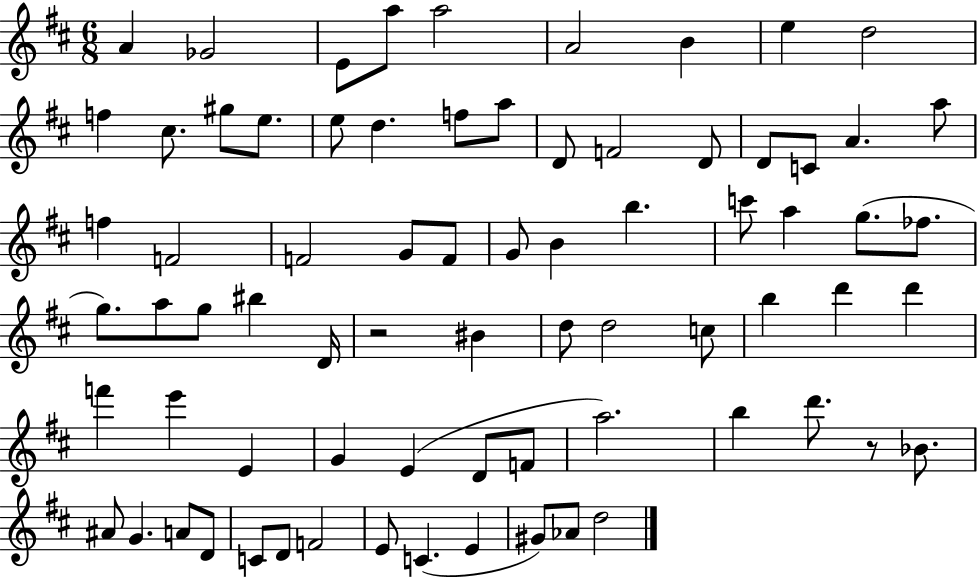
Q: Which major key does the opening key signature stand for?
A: D major